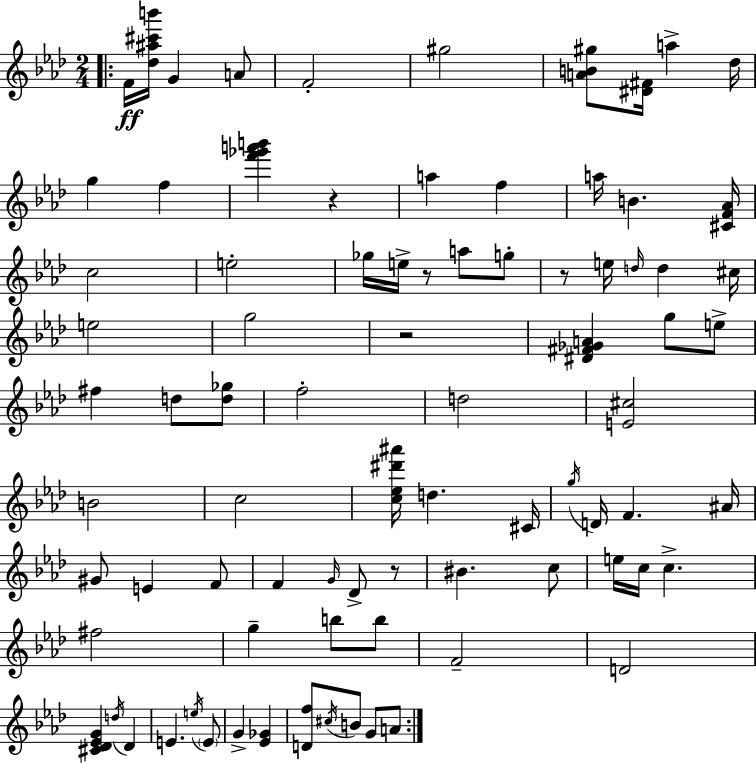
{
  \clef treble
  \numericTimeSignature
  \time 2/4
  \key f \minor
  \repeat volta 2 { \bar ".|:" f'16\ff <des'' ais'' cis''' b'''>16 g'4 a'8 | f'2-. | gis''2 | <a' b' gis''>8 <dis' fis'>16 a''4-> des''16 | \break g''4 f''4 | <f''' ges''' a''' b'''>4 r4 | a''4 f''4 | a''16 b'4. <cis' f' aes'>16 | \break c''2 | e''2-. | ges''16 e''16-> r8 a''8 g''8-. | r8 e''16 \grace { d''16 } d''4 cis''16 | \break e''2 | g''2 | r2 | <dis' fis' ges' a'>4 g''8 e''8-> | \break fis''4 d''8 <d'' ges''>8 | f''2-. | d''2 | <e' cis''>2 | \break b'2 | c''2 | <c'' ees'' dis''' ais'''>16 d''4. cis'16 | \acciaccatura { g''16 } d'16 f'4. ais'16 | \break gis'8 e'4 f'8 | f'4 \grace { g'16 } des'8-> r8 | bis'4. c''8 | e''16 c''16 c''4.-> | \break fis''2 | g''4-- b''8 b''8 | f'2-- | d'2 | \break <cis' des' ees' g'>4 \acciaccatura { d''16 } des'4 | e'4. \acciaccatura { e''16 } \parenthesize e'8 | g'4-> <ees' ges'>4 | <d' f''>8 \acciaccatura { cis''16 } b'8 g'8 a'8 | \break }
}